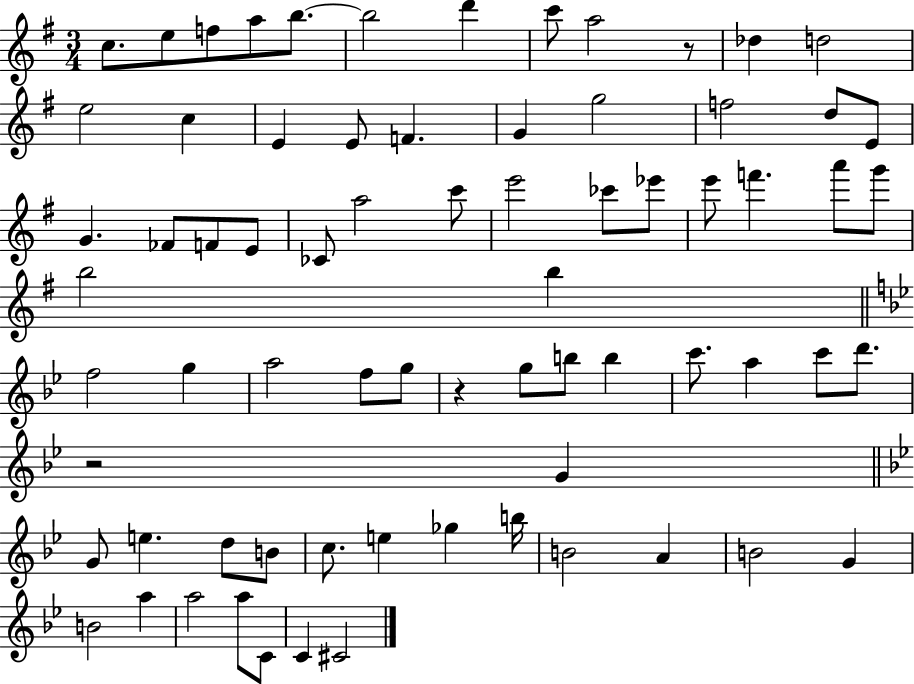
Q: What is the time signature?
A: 3/4